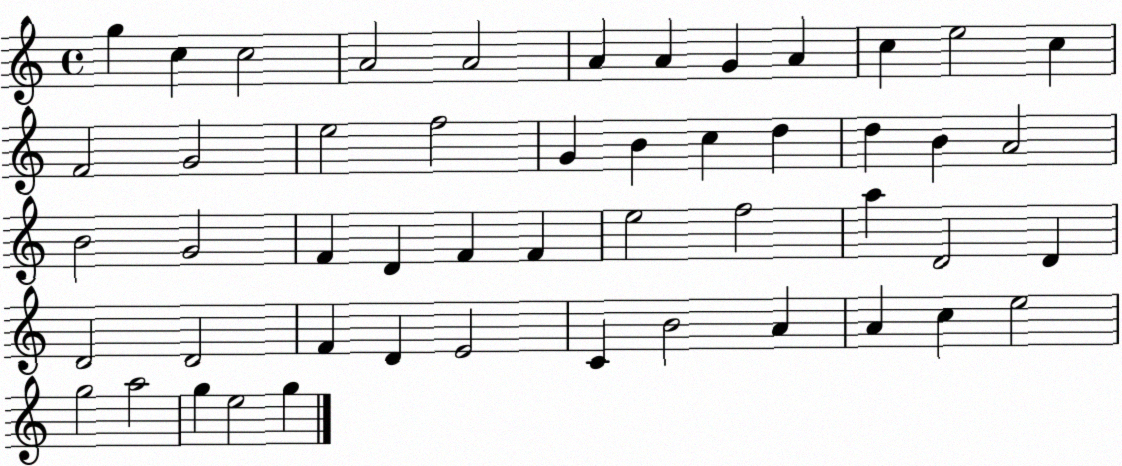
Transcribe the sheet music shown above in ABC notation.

X:1
T:
M:C
L:1/8
K:C
g2 c2 c4 | A4 A4 | A2 A2 G2 A2 | c2 e4 c2 |
F4 G4 | e4 f4 | G2 B2 c2 d2 | d2 B2 A4 |
B4 G4 | F2 D2 F2 F2 | e4 f4 | a2 D4 D2 |
D4 D4 | F2 D2 E4 | C2 B4 A2 | A2 c2 e4 |
g4 a4 | g2 e4 g2 |]